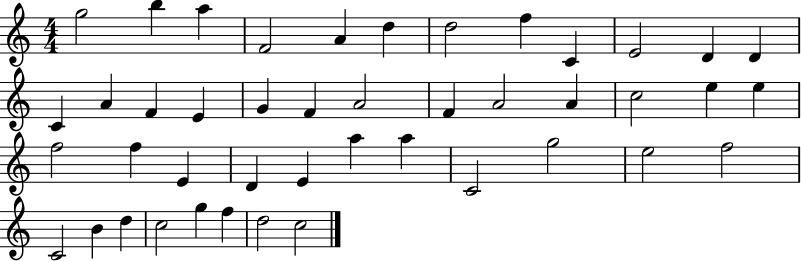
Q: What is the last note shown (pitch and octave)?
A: C5